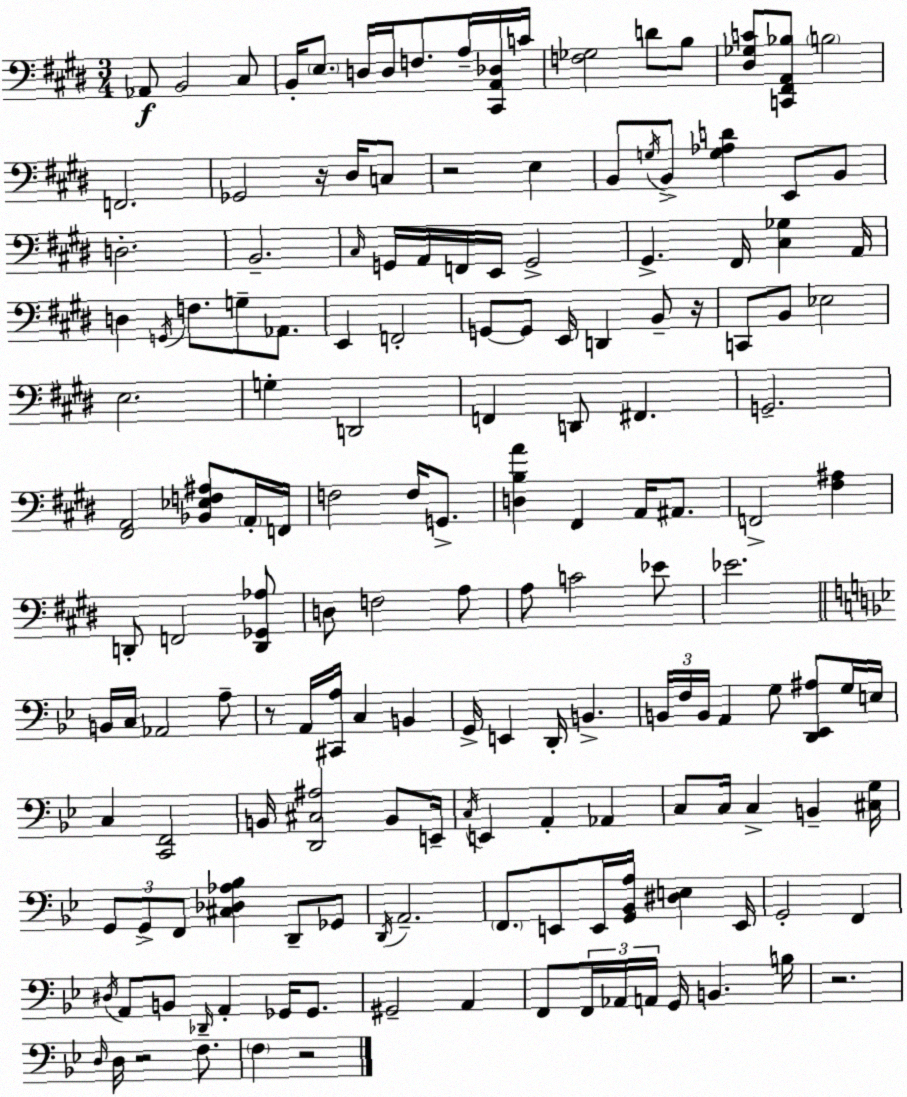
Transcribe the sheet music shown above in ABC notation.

X:1
T:
M:3/4
L:1/8
K:E clef=bass
!f!_A,, B,,4 C, | .B,,/2 E,3/2 =D,/2 =D,/2 =F,3/2 !tenuto!A,/2 [C,,A,,_D,]/2 =C/2 | [=F,_G,]4 =D B, | [D,_G,=C] [=C,,F,,A,,_B,] =B,4 |
=F,,6 | _G,,4 z/2 D,/2 =C, | z4 E,2 | B,, {/=G,/2} !accent!B,, [=G,_A,=D]2 E,, B,, |
.=D,6 | !tenuto!B,,6 | {C,/2} =G,,/2 A,,/2 =F,,/2 E,,/2 !accent!=G,,4 | !accent!G,,3 F,,/2 [C,_G,]2 A,,/2 |
=D,2 {/=G,,/2} =F,3/2 !tenuto!=G, _A,,3/2 | E,,2 .=F,,4 | =G,,- =G,, E,,/2 =D,,2 !tenuto!B,, z/2 | =C,, B,, _E,4 |
E,6 | .=G,2 =D,,4 | =F,,2 =D,, ^F,,3 | !tenuto!=G,,6 |
[F,,A,,]4 [_B,,_E,=F,^A,] .=A,,/2 =F,,/2 | =F,4 =F,/2 !accent!=G,,3/2 | [=D,B,A]2 F,,2 A,,/2 ^A,,3/2 | !accent!=F,,4 [^F,^A,]2 |
.=D,, =F,,4 [=D,,_G,,_A,] | =D, =F,4 A, | A, =C4 _E | _E6 ||
K:Bb clef=bass
=B,,/2 C,/2 _A,,4 !tenuto!=A, | z A,,/2 [^C,,A,]/2 =C,2 =B,,2 | !accent!G,,/2 =E,,2 .D,,/2 !accent!=B,,3 | (3=B,,/2 F,/2 =B,,/2 A,,2 G, [D,,E,,^A,] G,/2 =E,/2 |
C,2 [C,,F,,]4 | =B,,/2 [D,,^C,^A,]4 =B,, !tenuto!=E,,/2 | {/C,/2} =E,,2 .A,,2 _A,,2 | C, C,/2 !accent!C,2 !tenuto!=B,,2 [^C,G,]/2 |
(3G,, !accent!G,, F,, [^C,_D,_A,B,]2 !tenuto!=D,, _G,, | {/D,,/2} !tenuto!A,,6 | F,,3/2 =E,, =E,,/2 [G,,B,,A,]/2 [^D,=E,]2 =E,,/2 | .G,,4 F,,2 |
{/^D,/2} A,, =B,, {_D,,/2} .A,,2 _G,,/2 _G,,3/2 | !tenuto!^G,,4 A,,2 | F,, (3F,,/2 _A,,/2 =A,,/2 G,,/2 =B,,3 =B,/2 | z6 |
{D,/2} D,/2 z4 !tenuto!F,3/2 | F,2 z4 |]